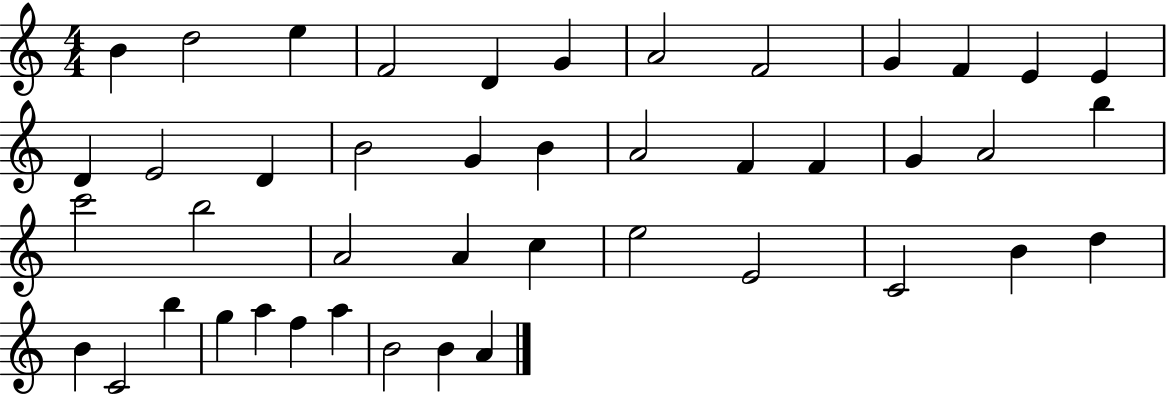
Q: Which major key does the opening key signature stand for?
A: C major